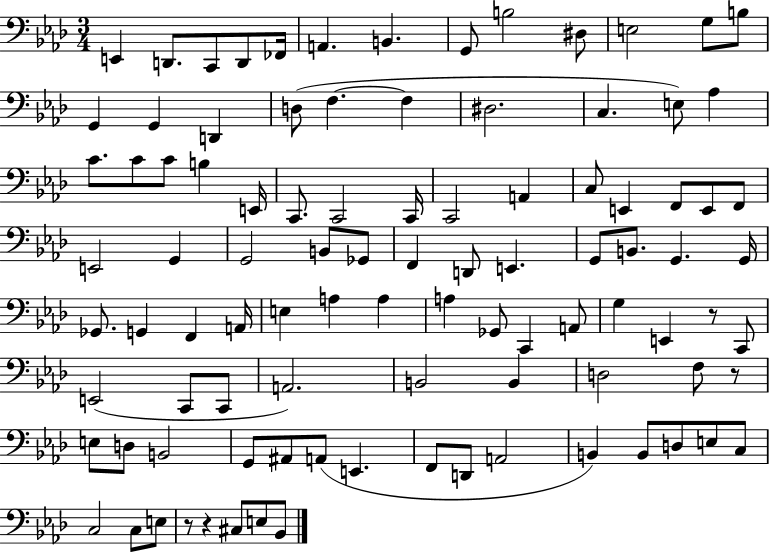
E2/q D2/e. C2/e D2/e Fb2/s A2/q. B2/q. G2/e B3/h D#3/e E3/h G3/e B3/e G2/q G2/q D2/q D3/e F3/q. F3/q D#3/h. C3/q. E3/e Ab3/q C4/e. C4/e C4/e B3/q E2/s C2/e. C2/h C2/s C2/h A2/q C3/e E2/q F2/e E2/e F2/e E2/h G2/q G2/h B2/e Gb2/e F2/q D2/e E2/q. G2/e B2/e. G2/q. G2/s Gb2/e. G2/q F2/q A2/s E3/q A3/q A3/q A3/q Gb2/e C2/q A2/e G3/q E2/q R/e C2/e E2/h C2/e C2/e A2/h. B2/h B2/q D3/h F3/e R/e E3/e D3/e B2/h G2/e A#2/e A2/e E2/q. F2/e D2/e A2/h B2/q B2/e D3/e E3/e C3/e C3/h C3/e E3/e R/e R/q C#3/e E3/e Bb2/e